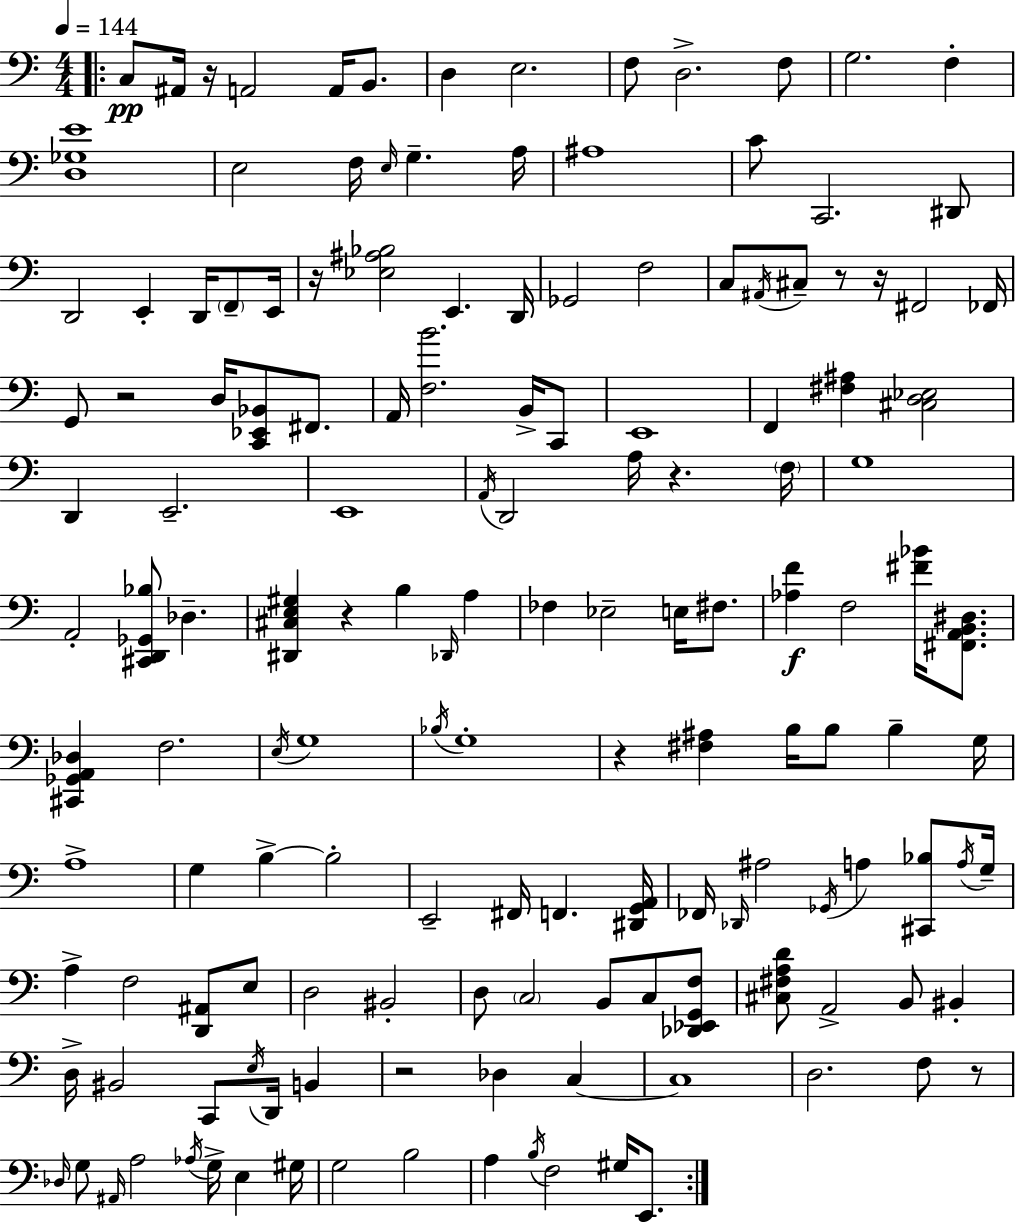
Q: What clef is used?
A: bass